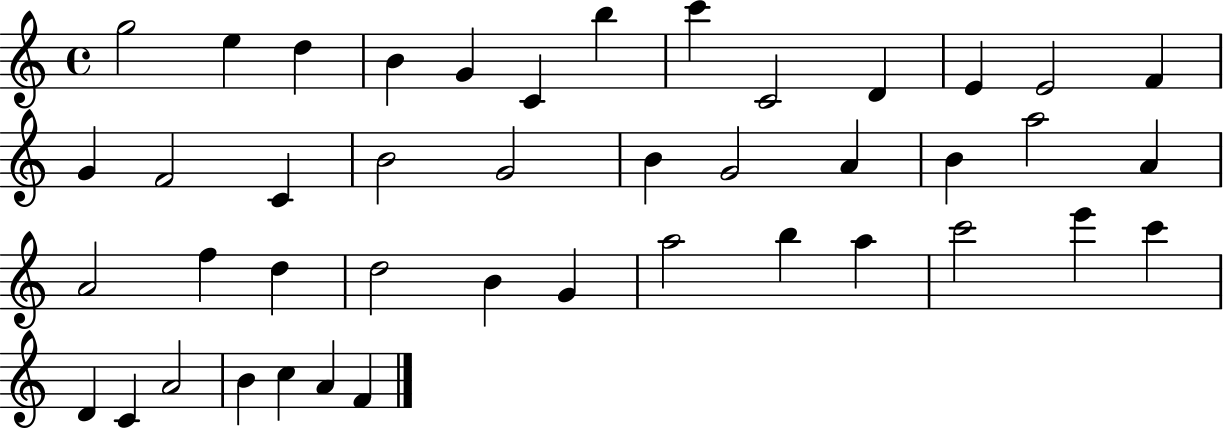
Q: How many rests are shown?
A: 0